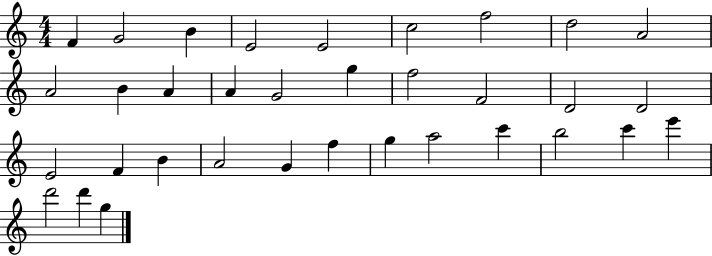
F4/q G4/h B4/q E4/h E4/h C5/h F5/h D5/h A4/h A4/h B4/q A4/q A4/q G4/h G5/q F5/h F4/h D4/h D4/h E4/h F4/q B4/q A4/h G4/q F5/q G5/q A5/h C6/q B5/h C6/q E6/q D6/h D6/q G5/q